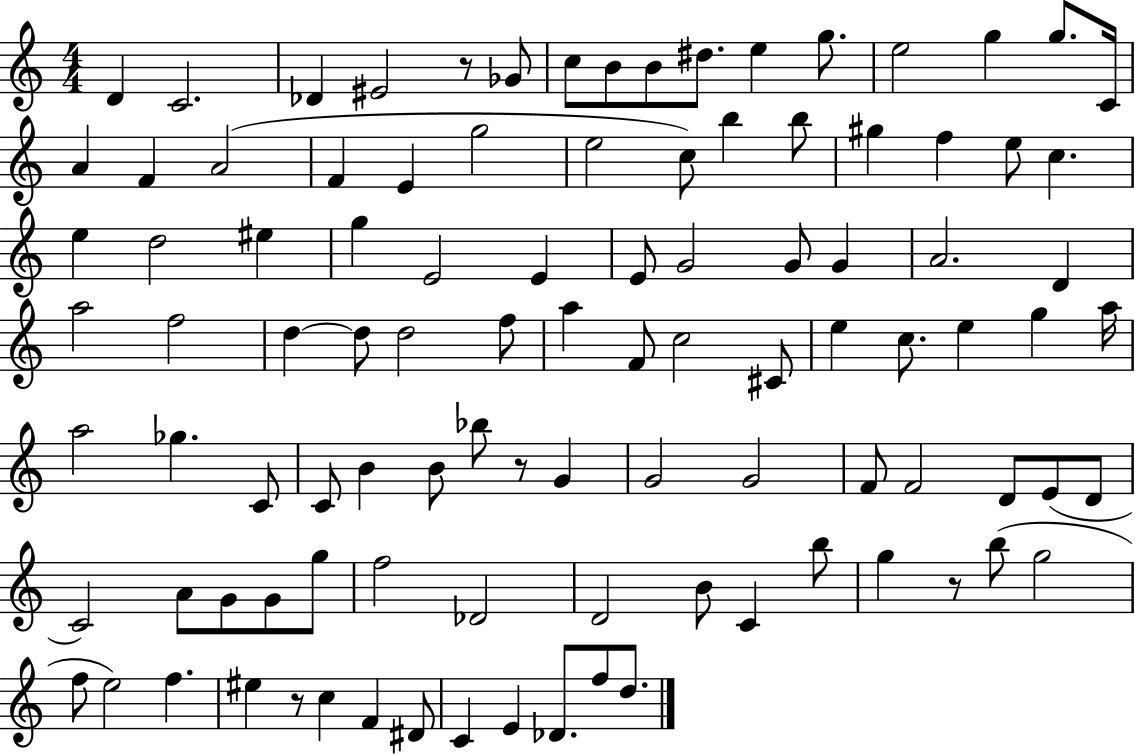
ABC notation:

X:1
T:
M:4/4
L:1/8
K:C
D2 C6 | _D2 ^E4 z _G | c B B ^d3/2 e2 g3/2 | e4 g2 g3/2 C/2 |
A2 F2 (A4 | F2 E2 g4 | e4 c) b2 b | ^g2 f2 e c3 |
e2 d4 ^e2 | g2 E4 E2 | E G4 G G2 | A6 D2 |
a4 f4 | d2- d d4 f | a2 F c4 ^C | e2 c3/2 e2 g2 a/2 |
a4 _g3 C | C B2 B _b z G2 | G4 G4 | F F4 D (E D |
C4) A G G g | f4 _D4 | D4 B C2 b | g2 z (b g4 |
f e4) f3 | ^e2 z c2 F2 ^D | C2 E2 _D3/2 f =d3/2 |]